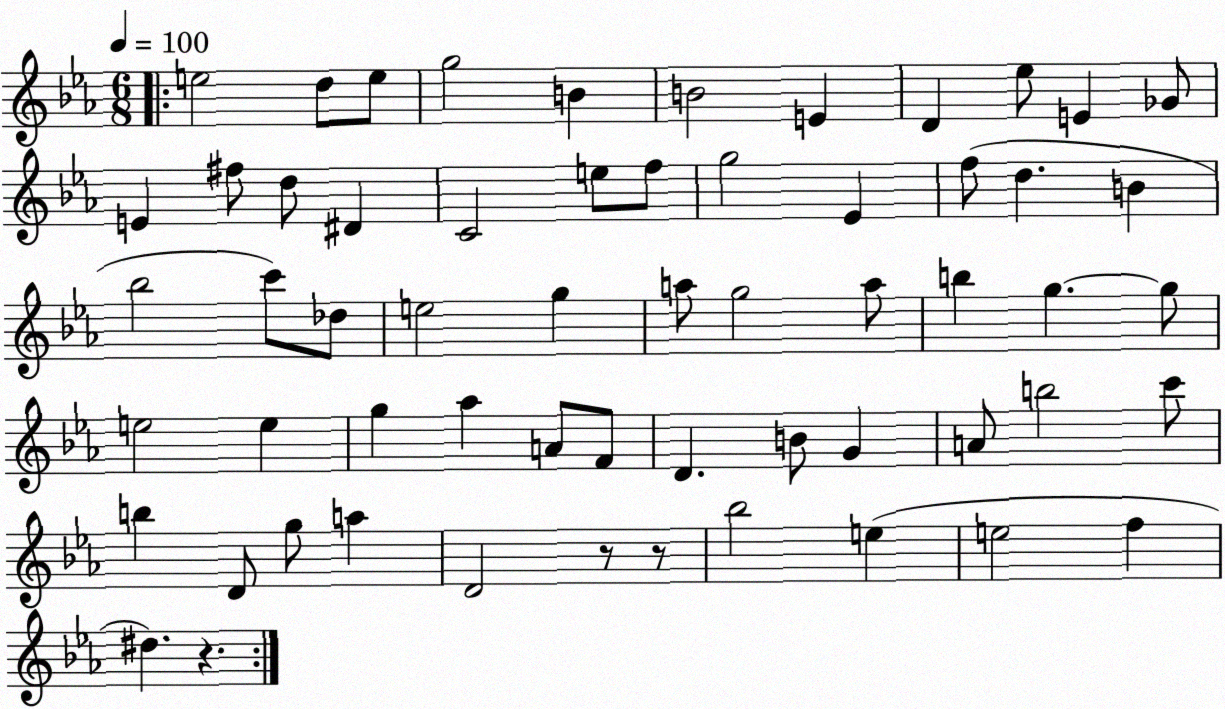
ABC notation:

X:1
T:
M:6/8
L:1/8
Q:1/4=100
K:Eb
|: =e4 d =e | g4 =B2 | =B4 =E2 | D2 e =E2 _G |
=E2 ^f d ^D2 | C4 =e f | g4 E2 | (f d3 =B2 |
b4 c') _d | =e4 g2 | =a g4 =a | =b2 g3- g |
=e4 =e2 | g2 a2 =A F | D3 =B G2 | =A =b4 c' |
=b2 D g =a2 | D4 z z | b4 (=e2 | =e4 f2 |
^d3) z3 :|